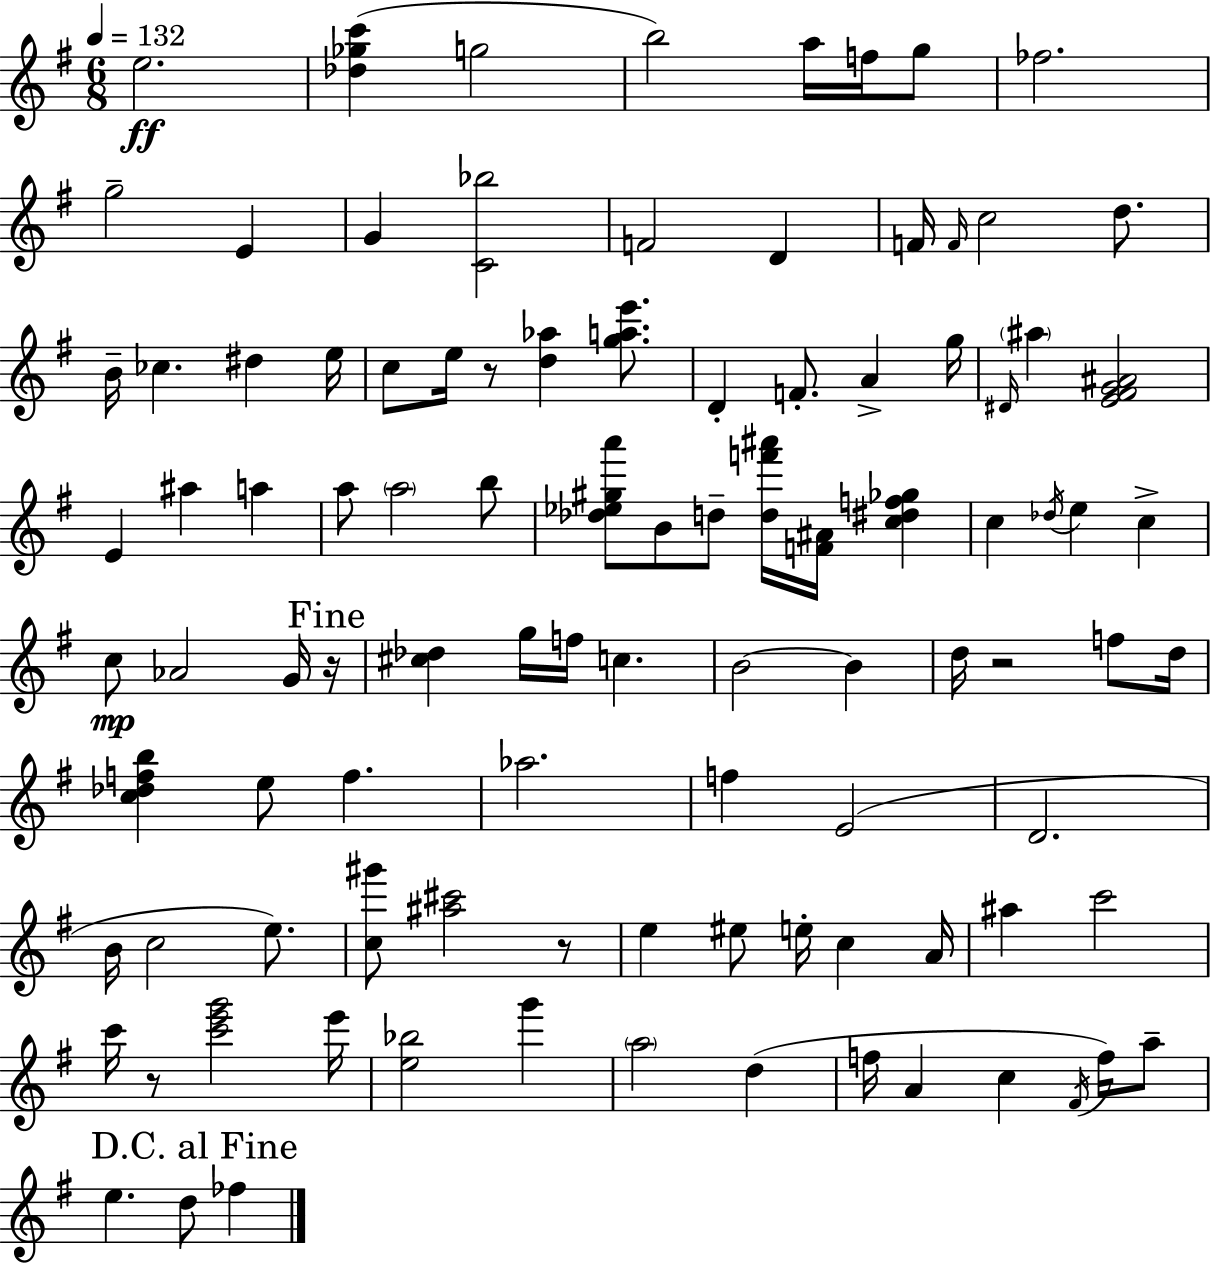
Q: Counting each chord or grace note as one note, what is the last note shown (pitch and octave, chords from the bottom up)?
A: Fb5